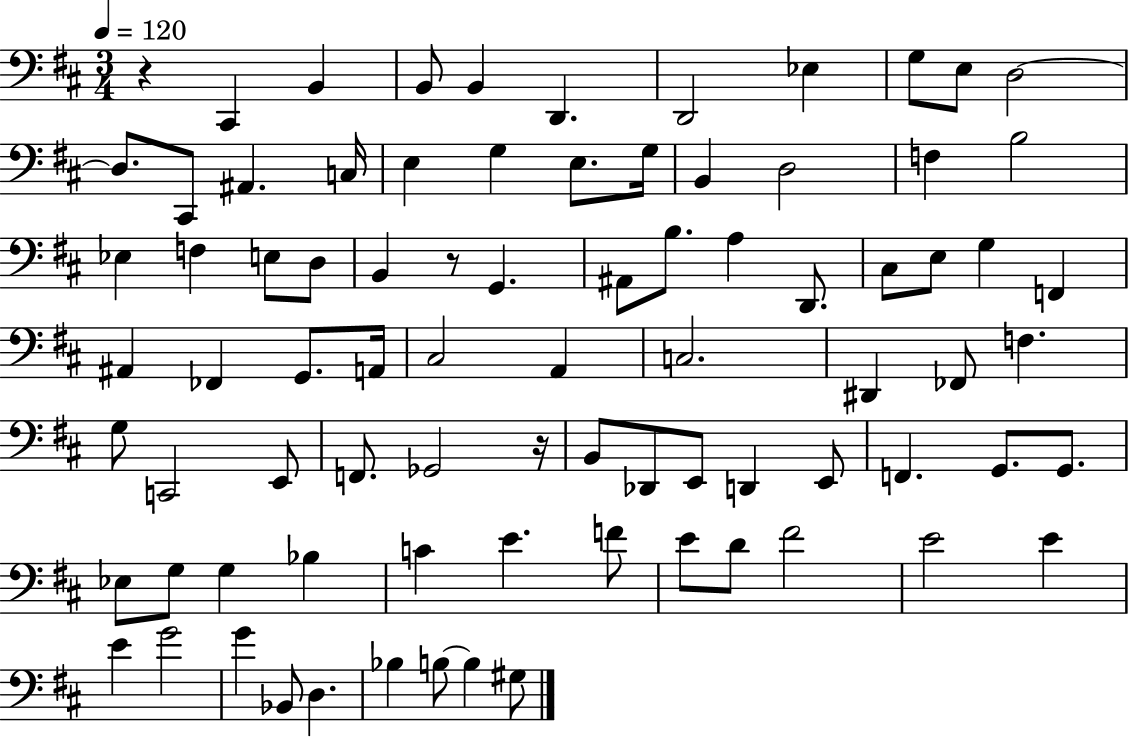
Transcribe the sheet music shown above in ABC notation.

X:1
T:
M:3/4
L:1/8
Q:1/4=120
K:D clef=bass
z2 C,,2 B,,2 | B,, B,,2 D,,3 | D,,4 _E,2 | G, E, D,4- |
D,3/2 C,, ^A,,3 =C,/2 | E,2 G,2 E,3/2 G,/2 | B,,2 D,4 | =F,2 B,4 |
_E,2 =F,2 =E, D, | B,,2 z G,,3 | ^A,, B,3/2 =A,2 D,,3/2 | C, E, G,2 =F,,2 |
^A,,2 _F,,2 G,,3/2 =A,,/2 | C,4 A,,2 | =C,6 | ^D,,2 _F,, =F,3 |
G, =C,,4 E,, | =F,,3/2 _G,,4 z/2 | B,, _D,, E,, =D,,2 E,, | =F,,3 G,,3/2 G,,3/2 |
_E, G, G,2 _B,2 | =C2 E3 =F | E D F4 | E4 E2 |
E2 G4 | G2 _B,, D,3 | _B,2 =B,- =B,2 ^G, |]